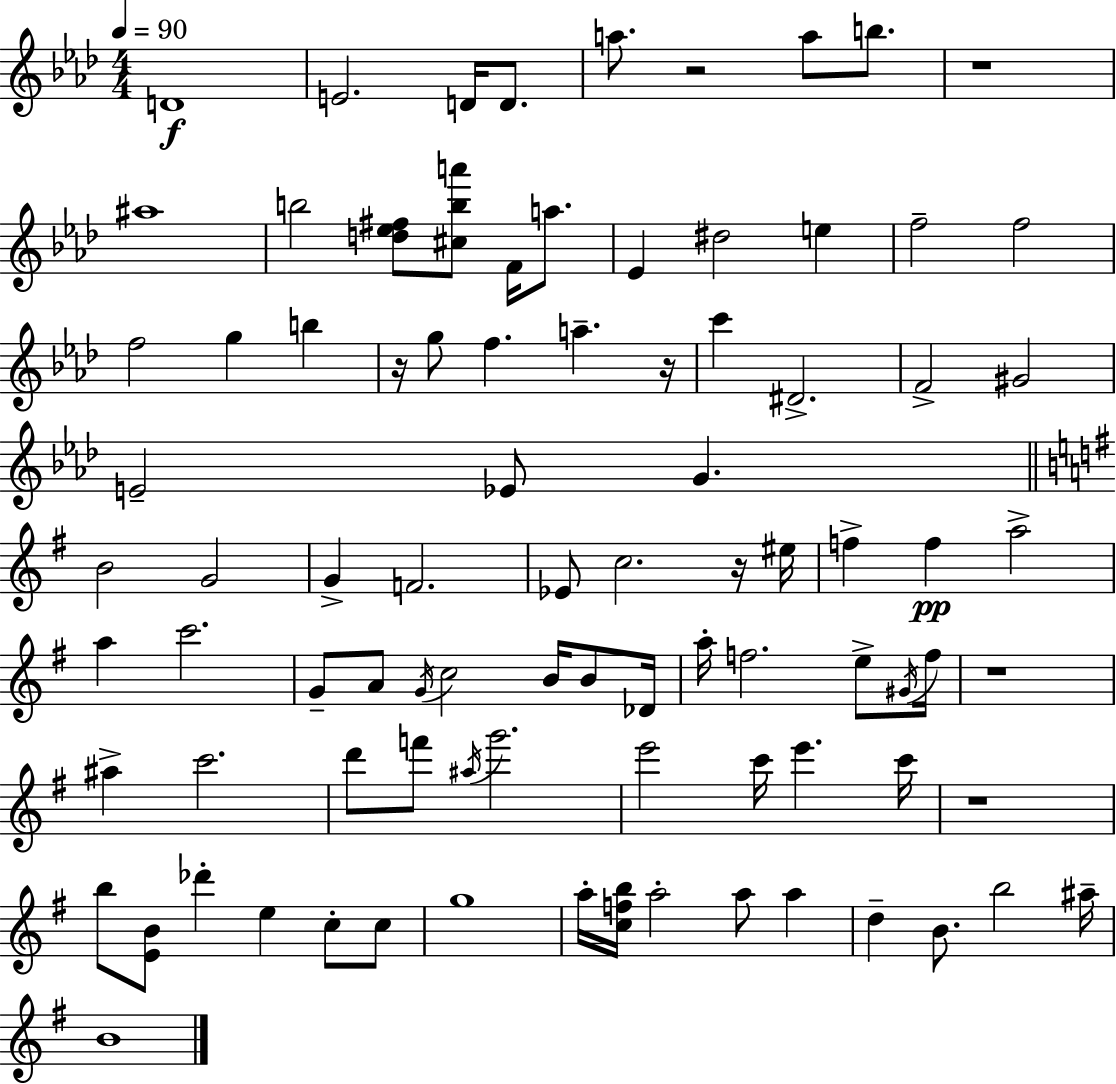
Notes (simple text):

D4/w E4/h. D4/s D4/e. A5/e. R/h A5/e B5/e. R/w A#5/w B5/h [D5,Eb5,F#5]/e [C#5,B5,A6]/e F4/s A5/e. Eb4/q D#5/h E5/q F5/h F5/h F5/h G5/q B5/q R/s G5/e F5/q. A5/q. R/s C6/q D#4/h. F4/h G#4/h E4/h Eb4/e G4/q. B4/h G4/h G4/q F4/h. Eb4/e C5/h. R/s E#5/s F5/q F5/q A5/h A5/q C6/h. G4/e A4/e {G4/s} C5/h B4/s B4/e Db4/s A5/s F5/h. E5/e {G#4/s} F5/s R/w A#5/q C6/h. D6/e F6/e {A#5/s} G6/h. E6/h C6/s E6/q. C6/s R/w B5/e [E4,B4]/e Db6/q E5/q C5/e C5/e G5/w A5/s [C5,F5,B5]/s A5/h A5/e A5/q D5/q B4/e. B5/h A#5/s B4/w